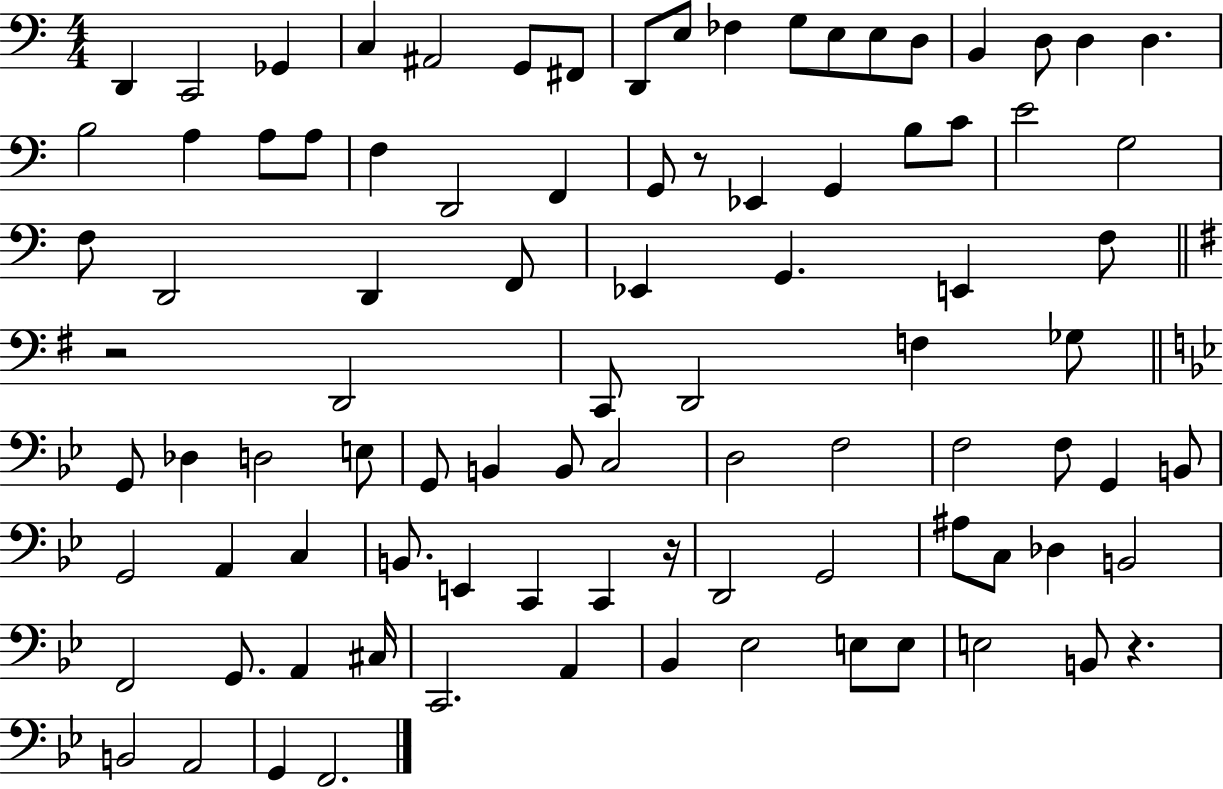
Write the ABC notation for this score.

X:1
T:
M:4/4
L:1/8
K:C clef=bass
D,,2 C,,4 _G,,2 | C,2 ^A,,4 G,, ^F,, | D,, E, _F,2 G, E, E, D, | B,,2 D, D,2 D,3 |
B,4 A,2 A, A, | F,2 D,,4 F,,2 | G,, z _E,,2 G,,2 B, C | E4 G,4 |
F, D,,4 D,,2 F,, | _E,,2 G,,3 =E,,2 F, ||
K:G clef=bass
z4 D,,4 | C,, D,,4 =F,2 _G, ||
K:Gm clef=bass
G,, _D,2 =D,4 =E, | G,, =B,,2 =B,, C,4 | D,4 F,4 | F,4 F, G,,2 =B,, |
G,,4 A,,2 C,2 | =B,,3/2 =E,,2 C,,2 C,,2 z/2 | D,,4 G,,4 | ^A, C, _D,2 =B,,4 |
F,,4 G,,3/2 A,,2 ^C,/2 | C,,6 A,,2 | B,,2 E,4 =E, =E, | =E,4 =B,, z3 |
=B,,4 A,,4 | G,,2 F,,6 |]